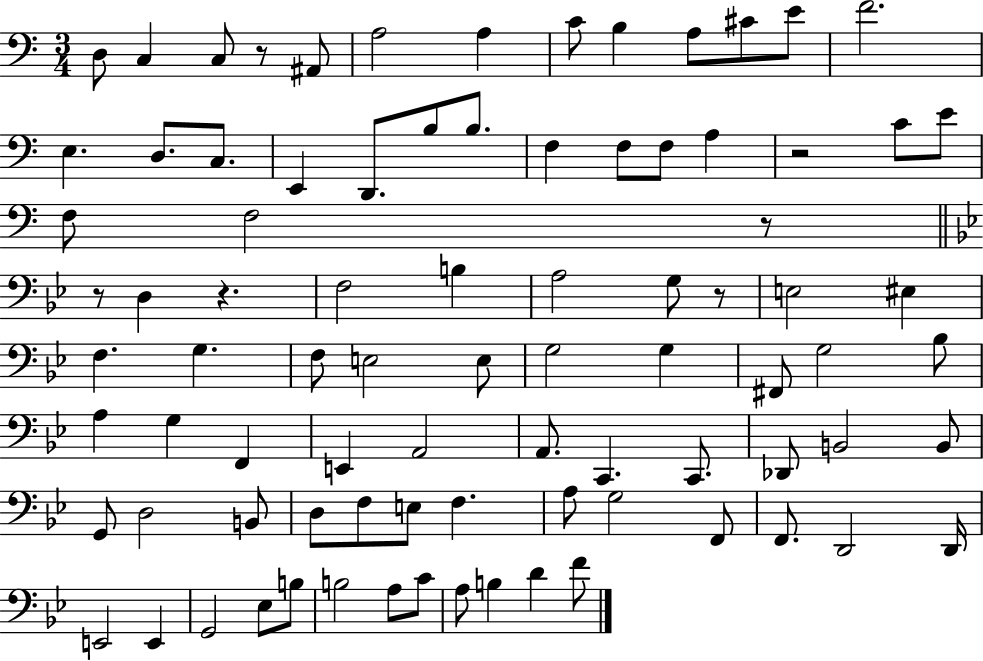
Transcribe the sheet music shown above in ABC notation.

X:1
T:
M:3/4
L:1/8
K:C clef=bass
D, C,2 C, z ^A,, | A,4 A,2 | C B,2 A, ^C E | F6 |
E,3 D,3/2 C,3/2 | E,,2 D,,3/2 B, B,3/2 | F,2 F, F, A,2 | z4 C E |
F, F,4 z ||
K:Bb clef=bass
z D,2 z3 | F,4 =B,2 | A,4 G, z | =E,4 ^E,2 |
F,3 G,3 | F, =E,4 =E, | G,4 G,2 | ^F,, G,4 B, |
A,2 G,2 F,,2 | =E,,2 A,,4 | A,,3/2 C,,3 C,,3/2 | _D,, =B,,4 =B,, |
G,, D,4 =B,, | D, F, =E, F,3 | A, G,4 F,, | F,,3/2 D,,4 D,,/2 |
=E,,4 =E,,2 | G,,4 E, =B, | =B,4 A, C | A, =B,2 D2 F |]